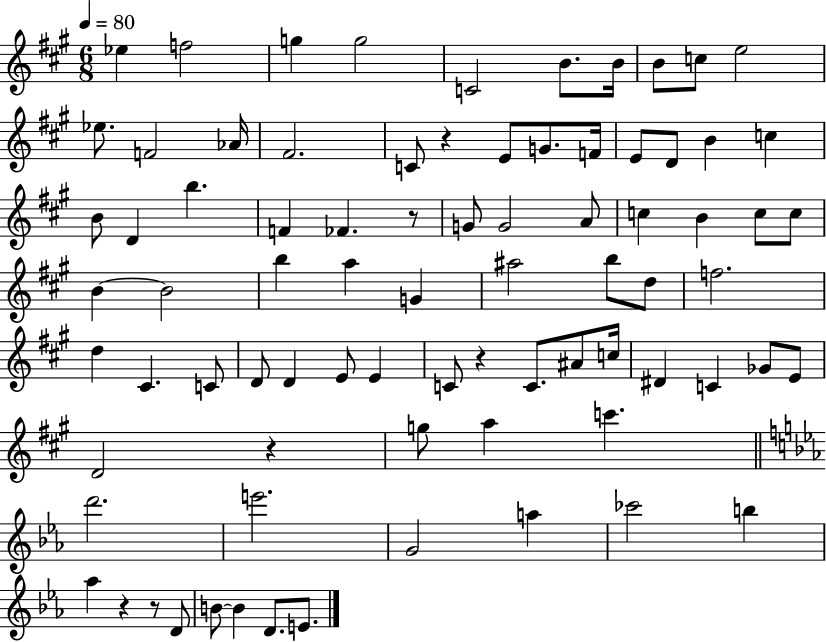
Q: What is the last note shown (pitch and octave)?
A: E4